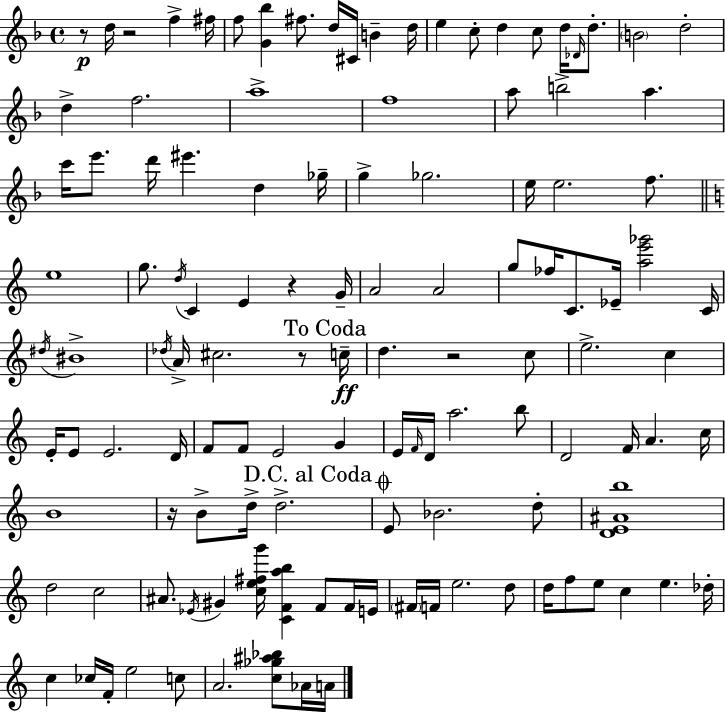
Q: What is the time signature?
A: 4/4